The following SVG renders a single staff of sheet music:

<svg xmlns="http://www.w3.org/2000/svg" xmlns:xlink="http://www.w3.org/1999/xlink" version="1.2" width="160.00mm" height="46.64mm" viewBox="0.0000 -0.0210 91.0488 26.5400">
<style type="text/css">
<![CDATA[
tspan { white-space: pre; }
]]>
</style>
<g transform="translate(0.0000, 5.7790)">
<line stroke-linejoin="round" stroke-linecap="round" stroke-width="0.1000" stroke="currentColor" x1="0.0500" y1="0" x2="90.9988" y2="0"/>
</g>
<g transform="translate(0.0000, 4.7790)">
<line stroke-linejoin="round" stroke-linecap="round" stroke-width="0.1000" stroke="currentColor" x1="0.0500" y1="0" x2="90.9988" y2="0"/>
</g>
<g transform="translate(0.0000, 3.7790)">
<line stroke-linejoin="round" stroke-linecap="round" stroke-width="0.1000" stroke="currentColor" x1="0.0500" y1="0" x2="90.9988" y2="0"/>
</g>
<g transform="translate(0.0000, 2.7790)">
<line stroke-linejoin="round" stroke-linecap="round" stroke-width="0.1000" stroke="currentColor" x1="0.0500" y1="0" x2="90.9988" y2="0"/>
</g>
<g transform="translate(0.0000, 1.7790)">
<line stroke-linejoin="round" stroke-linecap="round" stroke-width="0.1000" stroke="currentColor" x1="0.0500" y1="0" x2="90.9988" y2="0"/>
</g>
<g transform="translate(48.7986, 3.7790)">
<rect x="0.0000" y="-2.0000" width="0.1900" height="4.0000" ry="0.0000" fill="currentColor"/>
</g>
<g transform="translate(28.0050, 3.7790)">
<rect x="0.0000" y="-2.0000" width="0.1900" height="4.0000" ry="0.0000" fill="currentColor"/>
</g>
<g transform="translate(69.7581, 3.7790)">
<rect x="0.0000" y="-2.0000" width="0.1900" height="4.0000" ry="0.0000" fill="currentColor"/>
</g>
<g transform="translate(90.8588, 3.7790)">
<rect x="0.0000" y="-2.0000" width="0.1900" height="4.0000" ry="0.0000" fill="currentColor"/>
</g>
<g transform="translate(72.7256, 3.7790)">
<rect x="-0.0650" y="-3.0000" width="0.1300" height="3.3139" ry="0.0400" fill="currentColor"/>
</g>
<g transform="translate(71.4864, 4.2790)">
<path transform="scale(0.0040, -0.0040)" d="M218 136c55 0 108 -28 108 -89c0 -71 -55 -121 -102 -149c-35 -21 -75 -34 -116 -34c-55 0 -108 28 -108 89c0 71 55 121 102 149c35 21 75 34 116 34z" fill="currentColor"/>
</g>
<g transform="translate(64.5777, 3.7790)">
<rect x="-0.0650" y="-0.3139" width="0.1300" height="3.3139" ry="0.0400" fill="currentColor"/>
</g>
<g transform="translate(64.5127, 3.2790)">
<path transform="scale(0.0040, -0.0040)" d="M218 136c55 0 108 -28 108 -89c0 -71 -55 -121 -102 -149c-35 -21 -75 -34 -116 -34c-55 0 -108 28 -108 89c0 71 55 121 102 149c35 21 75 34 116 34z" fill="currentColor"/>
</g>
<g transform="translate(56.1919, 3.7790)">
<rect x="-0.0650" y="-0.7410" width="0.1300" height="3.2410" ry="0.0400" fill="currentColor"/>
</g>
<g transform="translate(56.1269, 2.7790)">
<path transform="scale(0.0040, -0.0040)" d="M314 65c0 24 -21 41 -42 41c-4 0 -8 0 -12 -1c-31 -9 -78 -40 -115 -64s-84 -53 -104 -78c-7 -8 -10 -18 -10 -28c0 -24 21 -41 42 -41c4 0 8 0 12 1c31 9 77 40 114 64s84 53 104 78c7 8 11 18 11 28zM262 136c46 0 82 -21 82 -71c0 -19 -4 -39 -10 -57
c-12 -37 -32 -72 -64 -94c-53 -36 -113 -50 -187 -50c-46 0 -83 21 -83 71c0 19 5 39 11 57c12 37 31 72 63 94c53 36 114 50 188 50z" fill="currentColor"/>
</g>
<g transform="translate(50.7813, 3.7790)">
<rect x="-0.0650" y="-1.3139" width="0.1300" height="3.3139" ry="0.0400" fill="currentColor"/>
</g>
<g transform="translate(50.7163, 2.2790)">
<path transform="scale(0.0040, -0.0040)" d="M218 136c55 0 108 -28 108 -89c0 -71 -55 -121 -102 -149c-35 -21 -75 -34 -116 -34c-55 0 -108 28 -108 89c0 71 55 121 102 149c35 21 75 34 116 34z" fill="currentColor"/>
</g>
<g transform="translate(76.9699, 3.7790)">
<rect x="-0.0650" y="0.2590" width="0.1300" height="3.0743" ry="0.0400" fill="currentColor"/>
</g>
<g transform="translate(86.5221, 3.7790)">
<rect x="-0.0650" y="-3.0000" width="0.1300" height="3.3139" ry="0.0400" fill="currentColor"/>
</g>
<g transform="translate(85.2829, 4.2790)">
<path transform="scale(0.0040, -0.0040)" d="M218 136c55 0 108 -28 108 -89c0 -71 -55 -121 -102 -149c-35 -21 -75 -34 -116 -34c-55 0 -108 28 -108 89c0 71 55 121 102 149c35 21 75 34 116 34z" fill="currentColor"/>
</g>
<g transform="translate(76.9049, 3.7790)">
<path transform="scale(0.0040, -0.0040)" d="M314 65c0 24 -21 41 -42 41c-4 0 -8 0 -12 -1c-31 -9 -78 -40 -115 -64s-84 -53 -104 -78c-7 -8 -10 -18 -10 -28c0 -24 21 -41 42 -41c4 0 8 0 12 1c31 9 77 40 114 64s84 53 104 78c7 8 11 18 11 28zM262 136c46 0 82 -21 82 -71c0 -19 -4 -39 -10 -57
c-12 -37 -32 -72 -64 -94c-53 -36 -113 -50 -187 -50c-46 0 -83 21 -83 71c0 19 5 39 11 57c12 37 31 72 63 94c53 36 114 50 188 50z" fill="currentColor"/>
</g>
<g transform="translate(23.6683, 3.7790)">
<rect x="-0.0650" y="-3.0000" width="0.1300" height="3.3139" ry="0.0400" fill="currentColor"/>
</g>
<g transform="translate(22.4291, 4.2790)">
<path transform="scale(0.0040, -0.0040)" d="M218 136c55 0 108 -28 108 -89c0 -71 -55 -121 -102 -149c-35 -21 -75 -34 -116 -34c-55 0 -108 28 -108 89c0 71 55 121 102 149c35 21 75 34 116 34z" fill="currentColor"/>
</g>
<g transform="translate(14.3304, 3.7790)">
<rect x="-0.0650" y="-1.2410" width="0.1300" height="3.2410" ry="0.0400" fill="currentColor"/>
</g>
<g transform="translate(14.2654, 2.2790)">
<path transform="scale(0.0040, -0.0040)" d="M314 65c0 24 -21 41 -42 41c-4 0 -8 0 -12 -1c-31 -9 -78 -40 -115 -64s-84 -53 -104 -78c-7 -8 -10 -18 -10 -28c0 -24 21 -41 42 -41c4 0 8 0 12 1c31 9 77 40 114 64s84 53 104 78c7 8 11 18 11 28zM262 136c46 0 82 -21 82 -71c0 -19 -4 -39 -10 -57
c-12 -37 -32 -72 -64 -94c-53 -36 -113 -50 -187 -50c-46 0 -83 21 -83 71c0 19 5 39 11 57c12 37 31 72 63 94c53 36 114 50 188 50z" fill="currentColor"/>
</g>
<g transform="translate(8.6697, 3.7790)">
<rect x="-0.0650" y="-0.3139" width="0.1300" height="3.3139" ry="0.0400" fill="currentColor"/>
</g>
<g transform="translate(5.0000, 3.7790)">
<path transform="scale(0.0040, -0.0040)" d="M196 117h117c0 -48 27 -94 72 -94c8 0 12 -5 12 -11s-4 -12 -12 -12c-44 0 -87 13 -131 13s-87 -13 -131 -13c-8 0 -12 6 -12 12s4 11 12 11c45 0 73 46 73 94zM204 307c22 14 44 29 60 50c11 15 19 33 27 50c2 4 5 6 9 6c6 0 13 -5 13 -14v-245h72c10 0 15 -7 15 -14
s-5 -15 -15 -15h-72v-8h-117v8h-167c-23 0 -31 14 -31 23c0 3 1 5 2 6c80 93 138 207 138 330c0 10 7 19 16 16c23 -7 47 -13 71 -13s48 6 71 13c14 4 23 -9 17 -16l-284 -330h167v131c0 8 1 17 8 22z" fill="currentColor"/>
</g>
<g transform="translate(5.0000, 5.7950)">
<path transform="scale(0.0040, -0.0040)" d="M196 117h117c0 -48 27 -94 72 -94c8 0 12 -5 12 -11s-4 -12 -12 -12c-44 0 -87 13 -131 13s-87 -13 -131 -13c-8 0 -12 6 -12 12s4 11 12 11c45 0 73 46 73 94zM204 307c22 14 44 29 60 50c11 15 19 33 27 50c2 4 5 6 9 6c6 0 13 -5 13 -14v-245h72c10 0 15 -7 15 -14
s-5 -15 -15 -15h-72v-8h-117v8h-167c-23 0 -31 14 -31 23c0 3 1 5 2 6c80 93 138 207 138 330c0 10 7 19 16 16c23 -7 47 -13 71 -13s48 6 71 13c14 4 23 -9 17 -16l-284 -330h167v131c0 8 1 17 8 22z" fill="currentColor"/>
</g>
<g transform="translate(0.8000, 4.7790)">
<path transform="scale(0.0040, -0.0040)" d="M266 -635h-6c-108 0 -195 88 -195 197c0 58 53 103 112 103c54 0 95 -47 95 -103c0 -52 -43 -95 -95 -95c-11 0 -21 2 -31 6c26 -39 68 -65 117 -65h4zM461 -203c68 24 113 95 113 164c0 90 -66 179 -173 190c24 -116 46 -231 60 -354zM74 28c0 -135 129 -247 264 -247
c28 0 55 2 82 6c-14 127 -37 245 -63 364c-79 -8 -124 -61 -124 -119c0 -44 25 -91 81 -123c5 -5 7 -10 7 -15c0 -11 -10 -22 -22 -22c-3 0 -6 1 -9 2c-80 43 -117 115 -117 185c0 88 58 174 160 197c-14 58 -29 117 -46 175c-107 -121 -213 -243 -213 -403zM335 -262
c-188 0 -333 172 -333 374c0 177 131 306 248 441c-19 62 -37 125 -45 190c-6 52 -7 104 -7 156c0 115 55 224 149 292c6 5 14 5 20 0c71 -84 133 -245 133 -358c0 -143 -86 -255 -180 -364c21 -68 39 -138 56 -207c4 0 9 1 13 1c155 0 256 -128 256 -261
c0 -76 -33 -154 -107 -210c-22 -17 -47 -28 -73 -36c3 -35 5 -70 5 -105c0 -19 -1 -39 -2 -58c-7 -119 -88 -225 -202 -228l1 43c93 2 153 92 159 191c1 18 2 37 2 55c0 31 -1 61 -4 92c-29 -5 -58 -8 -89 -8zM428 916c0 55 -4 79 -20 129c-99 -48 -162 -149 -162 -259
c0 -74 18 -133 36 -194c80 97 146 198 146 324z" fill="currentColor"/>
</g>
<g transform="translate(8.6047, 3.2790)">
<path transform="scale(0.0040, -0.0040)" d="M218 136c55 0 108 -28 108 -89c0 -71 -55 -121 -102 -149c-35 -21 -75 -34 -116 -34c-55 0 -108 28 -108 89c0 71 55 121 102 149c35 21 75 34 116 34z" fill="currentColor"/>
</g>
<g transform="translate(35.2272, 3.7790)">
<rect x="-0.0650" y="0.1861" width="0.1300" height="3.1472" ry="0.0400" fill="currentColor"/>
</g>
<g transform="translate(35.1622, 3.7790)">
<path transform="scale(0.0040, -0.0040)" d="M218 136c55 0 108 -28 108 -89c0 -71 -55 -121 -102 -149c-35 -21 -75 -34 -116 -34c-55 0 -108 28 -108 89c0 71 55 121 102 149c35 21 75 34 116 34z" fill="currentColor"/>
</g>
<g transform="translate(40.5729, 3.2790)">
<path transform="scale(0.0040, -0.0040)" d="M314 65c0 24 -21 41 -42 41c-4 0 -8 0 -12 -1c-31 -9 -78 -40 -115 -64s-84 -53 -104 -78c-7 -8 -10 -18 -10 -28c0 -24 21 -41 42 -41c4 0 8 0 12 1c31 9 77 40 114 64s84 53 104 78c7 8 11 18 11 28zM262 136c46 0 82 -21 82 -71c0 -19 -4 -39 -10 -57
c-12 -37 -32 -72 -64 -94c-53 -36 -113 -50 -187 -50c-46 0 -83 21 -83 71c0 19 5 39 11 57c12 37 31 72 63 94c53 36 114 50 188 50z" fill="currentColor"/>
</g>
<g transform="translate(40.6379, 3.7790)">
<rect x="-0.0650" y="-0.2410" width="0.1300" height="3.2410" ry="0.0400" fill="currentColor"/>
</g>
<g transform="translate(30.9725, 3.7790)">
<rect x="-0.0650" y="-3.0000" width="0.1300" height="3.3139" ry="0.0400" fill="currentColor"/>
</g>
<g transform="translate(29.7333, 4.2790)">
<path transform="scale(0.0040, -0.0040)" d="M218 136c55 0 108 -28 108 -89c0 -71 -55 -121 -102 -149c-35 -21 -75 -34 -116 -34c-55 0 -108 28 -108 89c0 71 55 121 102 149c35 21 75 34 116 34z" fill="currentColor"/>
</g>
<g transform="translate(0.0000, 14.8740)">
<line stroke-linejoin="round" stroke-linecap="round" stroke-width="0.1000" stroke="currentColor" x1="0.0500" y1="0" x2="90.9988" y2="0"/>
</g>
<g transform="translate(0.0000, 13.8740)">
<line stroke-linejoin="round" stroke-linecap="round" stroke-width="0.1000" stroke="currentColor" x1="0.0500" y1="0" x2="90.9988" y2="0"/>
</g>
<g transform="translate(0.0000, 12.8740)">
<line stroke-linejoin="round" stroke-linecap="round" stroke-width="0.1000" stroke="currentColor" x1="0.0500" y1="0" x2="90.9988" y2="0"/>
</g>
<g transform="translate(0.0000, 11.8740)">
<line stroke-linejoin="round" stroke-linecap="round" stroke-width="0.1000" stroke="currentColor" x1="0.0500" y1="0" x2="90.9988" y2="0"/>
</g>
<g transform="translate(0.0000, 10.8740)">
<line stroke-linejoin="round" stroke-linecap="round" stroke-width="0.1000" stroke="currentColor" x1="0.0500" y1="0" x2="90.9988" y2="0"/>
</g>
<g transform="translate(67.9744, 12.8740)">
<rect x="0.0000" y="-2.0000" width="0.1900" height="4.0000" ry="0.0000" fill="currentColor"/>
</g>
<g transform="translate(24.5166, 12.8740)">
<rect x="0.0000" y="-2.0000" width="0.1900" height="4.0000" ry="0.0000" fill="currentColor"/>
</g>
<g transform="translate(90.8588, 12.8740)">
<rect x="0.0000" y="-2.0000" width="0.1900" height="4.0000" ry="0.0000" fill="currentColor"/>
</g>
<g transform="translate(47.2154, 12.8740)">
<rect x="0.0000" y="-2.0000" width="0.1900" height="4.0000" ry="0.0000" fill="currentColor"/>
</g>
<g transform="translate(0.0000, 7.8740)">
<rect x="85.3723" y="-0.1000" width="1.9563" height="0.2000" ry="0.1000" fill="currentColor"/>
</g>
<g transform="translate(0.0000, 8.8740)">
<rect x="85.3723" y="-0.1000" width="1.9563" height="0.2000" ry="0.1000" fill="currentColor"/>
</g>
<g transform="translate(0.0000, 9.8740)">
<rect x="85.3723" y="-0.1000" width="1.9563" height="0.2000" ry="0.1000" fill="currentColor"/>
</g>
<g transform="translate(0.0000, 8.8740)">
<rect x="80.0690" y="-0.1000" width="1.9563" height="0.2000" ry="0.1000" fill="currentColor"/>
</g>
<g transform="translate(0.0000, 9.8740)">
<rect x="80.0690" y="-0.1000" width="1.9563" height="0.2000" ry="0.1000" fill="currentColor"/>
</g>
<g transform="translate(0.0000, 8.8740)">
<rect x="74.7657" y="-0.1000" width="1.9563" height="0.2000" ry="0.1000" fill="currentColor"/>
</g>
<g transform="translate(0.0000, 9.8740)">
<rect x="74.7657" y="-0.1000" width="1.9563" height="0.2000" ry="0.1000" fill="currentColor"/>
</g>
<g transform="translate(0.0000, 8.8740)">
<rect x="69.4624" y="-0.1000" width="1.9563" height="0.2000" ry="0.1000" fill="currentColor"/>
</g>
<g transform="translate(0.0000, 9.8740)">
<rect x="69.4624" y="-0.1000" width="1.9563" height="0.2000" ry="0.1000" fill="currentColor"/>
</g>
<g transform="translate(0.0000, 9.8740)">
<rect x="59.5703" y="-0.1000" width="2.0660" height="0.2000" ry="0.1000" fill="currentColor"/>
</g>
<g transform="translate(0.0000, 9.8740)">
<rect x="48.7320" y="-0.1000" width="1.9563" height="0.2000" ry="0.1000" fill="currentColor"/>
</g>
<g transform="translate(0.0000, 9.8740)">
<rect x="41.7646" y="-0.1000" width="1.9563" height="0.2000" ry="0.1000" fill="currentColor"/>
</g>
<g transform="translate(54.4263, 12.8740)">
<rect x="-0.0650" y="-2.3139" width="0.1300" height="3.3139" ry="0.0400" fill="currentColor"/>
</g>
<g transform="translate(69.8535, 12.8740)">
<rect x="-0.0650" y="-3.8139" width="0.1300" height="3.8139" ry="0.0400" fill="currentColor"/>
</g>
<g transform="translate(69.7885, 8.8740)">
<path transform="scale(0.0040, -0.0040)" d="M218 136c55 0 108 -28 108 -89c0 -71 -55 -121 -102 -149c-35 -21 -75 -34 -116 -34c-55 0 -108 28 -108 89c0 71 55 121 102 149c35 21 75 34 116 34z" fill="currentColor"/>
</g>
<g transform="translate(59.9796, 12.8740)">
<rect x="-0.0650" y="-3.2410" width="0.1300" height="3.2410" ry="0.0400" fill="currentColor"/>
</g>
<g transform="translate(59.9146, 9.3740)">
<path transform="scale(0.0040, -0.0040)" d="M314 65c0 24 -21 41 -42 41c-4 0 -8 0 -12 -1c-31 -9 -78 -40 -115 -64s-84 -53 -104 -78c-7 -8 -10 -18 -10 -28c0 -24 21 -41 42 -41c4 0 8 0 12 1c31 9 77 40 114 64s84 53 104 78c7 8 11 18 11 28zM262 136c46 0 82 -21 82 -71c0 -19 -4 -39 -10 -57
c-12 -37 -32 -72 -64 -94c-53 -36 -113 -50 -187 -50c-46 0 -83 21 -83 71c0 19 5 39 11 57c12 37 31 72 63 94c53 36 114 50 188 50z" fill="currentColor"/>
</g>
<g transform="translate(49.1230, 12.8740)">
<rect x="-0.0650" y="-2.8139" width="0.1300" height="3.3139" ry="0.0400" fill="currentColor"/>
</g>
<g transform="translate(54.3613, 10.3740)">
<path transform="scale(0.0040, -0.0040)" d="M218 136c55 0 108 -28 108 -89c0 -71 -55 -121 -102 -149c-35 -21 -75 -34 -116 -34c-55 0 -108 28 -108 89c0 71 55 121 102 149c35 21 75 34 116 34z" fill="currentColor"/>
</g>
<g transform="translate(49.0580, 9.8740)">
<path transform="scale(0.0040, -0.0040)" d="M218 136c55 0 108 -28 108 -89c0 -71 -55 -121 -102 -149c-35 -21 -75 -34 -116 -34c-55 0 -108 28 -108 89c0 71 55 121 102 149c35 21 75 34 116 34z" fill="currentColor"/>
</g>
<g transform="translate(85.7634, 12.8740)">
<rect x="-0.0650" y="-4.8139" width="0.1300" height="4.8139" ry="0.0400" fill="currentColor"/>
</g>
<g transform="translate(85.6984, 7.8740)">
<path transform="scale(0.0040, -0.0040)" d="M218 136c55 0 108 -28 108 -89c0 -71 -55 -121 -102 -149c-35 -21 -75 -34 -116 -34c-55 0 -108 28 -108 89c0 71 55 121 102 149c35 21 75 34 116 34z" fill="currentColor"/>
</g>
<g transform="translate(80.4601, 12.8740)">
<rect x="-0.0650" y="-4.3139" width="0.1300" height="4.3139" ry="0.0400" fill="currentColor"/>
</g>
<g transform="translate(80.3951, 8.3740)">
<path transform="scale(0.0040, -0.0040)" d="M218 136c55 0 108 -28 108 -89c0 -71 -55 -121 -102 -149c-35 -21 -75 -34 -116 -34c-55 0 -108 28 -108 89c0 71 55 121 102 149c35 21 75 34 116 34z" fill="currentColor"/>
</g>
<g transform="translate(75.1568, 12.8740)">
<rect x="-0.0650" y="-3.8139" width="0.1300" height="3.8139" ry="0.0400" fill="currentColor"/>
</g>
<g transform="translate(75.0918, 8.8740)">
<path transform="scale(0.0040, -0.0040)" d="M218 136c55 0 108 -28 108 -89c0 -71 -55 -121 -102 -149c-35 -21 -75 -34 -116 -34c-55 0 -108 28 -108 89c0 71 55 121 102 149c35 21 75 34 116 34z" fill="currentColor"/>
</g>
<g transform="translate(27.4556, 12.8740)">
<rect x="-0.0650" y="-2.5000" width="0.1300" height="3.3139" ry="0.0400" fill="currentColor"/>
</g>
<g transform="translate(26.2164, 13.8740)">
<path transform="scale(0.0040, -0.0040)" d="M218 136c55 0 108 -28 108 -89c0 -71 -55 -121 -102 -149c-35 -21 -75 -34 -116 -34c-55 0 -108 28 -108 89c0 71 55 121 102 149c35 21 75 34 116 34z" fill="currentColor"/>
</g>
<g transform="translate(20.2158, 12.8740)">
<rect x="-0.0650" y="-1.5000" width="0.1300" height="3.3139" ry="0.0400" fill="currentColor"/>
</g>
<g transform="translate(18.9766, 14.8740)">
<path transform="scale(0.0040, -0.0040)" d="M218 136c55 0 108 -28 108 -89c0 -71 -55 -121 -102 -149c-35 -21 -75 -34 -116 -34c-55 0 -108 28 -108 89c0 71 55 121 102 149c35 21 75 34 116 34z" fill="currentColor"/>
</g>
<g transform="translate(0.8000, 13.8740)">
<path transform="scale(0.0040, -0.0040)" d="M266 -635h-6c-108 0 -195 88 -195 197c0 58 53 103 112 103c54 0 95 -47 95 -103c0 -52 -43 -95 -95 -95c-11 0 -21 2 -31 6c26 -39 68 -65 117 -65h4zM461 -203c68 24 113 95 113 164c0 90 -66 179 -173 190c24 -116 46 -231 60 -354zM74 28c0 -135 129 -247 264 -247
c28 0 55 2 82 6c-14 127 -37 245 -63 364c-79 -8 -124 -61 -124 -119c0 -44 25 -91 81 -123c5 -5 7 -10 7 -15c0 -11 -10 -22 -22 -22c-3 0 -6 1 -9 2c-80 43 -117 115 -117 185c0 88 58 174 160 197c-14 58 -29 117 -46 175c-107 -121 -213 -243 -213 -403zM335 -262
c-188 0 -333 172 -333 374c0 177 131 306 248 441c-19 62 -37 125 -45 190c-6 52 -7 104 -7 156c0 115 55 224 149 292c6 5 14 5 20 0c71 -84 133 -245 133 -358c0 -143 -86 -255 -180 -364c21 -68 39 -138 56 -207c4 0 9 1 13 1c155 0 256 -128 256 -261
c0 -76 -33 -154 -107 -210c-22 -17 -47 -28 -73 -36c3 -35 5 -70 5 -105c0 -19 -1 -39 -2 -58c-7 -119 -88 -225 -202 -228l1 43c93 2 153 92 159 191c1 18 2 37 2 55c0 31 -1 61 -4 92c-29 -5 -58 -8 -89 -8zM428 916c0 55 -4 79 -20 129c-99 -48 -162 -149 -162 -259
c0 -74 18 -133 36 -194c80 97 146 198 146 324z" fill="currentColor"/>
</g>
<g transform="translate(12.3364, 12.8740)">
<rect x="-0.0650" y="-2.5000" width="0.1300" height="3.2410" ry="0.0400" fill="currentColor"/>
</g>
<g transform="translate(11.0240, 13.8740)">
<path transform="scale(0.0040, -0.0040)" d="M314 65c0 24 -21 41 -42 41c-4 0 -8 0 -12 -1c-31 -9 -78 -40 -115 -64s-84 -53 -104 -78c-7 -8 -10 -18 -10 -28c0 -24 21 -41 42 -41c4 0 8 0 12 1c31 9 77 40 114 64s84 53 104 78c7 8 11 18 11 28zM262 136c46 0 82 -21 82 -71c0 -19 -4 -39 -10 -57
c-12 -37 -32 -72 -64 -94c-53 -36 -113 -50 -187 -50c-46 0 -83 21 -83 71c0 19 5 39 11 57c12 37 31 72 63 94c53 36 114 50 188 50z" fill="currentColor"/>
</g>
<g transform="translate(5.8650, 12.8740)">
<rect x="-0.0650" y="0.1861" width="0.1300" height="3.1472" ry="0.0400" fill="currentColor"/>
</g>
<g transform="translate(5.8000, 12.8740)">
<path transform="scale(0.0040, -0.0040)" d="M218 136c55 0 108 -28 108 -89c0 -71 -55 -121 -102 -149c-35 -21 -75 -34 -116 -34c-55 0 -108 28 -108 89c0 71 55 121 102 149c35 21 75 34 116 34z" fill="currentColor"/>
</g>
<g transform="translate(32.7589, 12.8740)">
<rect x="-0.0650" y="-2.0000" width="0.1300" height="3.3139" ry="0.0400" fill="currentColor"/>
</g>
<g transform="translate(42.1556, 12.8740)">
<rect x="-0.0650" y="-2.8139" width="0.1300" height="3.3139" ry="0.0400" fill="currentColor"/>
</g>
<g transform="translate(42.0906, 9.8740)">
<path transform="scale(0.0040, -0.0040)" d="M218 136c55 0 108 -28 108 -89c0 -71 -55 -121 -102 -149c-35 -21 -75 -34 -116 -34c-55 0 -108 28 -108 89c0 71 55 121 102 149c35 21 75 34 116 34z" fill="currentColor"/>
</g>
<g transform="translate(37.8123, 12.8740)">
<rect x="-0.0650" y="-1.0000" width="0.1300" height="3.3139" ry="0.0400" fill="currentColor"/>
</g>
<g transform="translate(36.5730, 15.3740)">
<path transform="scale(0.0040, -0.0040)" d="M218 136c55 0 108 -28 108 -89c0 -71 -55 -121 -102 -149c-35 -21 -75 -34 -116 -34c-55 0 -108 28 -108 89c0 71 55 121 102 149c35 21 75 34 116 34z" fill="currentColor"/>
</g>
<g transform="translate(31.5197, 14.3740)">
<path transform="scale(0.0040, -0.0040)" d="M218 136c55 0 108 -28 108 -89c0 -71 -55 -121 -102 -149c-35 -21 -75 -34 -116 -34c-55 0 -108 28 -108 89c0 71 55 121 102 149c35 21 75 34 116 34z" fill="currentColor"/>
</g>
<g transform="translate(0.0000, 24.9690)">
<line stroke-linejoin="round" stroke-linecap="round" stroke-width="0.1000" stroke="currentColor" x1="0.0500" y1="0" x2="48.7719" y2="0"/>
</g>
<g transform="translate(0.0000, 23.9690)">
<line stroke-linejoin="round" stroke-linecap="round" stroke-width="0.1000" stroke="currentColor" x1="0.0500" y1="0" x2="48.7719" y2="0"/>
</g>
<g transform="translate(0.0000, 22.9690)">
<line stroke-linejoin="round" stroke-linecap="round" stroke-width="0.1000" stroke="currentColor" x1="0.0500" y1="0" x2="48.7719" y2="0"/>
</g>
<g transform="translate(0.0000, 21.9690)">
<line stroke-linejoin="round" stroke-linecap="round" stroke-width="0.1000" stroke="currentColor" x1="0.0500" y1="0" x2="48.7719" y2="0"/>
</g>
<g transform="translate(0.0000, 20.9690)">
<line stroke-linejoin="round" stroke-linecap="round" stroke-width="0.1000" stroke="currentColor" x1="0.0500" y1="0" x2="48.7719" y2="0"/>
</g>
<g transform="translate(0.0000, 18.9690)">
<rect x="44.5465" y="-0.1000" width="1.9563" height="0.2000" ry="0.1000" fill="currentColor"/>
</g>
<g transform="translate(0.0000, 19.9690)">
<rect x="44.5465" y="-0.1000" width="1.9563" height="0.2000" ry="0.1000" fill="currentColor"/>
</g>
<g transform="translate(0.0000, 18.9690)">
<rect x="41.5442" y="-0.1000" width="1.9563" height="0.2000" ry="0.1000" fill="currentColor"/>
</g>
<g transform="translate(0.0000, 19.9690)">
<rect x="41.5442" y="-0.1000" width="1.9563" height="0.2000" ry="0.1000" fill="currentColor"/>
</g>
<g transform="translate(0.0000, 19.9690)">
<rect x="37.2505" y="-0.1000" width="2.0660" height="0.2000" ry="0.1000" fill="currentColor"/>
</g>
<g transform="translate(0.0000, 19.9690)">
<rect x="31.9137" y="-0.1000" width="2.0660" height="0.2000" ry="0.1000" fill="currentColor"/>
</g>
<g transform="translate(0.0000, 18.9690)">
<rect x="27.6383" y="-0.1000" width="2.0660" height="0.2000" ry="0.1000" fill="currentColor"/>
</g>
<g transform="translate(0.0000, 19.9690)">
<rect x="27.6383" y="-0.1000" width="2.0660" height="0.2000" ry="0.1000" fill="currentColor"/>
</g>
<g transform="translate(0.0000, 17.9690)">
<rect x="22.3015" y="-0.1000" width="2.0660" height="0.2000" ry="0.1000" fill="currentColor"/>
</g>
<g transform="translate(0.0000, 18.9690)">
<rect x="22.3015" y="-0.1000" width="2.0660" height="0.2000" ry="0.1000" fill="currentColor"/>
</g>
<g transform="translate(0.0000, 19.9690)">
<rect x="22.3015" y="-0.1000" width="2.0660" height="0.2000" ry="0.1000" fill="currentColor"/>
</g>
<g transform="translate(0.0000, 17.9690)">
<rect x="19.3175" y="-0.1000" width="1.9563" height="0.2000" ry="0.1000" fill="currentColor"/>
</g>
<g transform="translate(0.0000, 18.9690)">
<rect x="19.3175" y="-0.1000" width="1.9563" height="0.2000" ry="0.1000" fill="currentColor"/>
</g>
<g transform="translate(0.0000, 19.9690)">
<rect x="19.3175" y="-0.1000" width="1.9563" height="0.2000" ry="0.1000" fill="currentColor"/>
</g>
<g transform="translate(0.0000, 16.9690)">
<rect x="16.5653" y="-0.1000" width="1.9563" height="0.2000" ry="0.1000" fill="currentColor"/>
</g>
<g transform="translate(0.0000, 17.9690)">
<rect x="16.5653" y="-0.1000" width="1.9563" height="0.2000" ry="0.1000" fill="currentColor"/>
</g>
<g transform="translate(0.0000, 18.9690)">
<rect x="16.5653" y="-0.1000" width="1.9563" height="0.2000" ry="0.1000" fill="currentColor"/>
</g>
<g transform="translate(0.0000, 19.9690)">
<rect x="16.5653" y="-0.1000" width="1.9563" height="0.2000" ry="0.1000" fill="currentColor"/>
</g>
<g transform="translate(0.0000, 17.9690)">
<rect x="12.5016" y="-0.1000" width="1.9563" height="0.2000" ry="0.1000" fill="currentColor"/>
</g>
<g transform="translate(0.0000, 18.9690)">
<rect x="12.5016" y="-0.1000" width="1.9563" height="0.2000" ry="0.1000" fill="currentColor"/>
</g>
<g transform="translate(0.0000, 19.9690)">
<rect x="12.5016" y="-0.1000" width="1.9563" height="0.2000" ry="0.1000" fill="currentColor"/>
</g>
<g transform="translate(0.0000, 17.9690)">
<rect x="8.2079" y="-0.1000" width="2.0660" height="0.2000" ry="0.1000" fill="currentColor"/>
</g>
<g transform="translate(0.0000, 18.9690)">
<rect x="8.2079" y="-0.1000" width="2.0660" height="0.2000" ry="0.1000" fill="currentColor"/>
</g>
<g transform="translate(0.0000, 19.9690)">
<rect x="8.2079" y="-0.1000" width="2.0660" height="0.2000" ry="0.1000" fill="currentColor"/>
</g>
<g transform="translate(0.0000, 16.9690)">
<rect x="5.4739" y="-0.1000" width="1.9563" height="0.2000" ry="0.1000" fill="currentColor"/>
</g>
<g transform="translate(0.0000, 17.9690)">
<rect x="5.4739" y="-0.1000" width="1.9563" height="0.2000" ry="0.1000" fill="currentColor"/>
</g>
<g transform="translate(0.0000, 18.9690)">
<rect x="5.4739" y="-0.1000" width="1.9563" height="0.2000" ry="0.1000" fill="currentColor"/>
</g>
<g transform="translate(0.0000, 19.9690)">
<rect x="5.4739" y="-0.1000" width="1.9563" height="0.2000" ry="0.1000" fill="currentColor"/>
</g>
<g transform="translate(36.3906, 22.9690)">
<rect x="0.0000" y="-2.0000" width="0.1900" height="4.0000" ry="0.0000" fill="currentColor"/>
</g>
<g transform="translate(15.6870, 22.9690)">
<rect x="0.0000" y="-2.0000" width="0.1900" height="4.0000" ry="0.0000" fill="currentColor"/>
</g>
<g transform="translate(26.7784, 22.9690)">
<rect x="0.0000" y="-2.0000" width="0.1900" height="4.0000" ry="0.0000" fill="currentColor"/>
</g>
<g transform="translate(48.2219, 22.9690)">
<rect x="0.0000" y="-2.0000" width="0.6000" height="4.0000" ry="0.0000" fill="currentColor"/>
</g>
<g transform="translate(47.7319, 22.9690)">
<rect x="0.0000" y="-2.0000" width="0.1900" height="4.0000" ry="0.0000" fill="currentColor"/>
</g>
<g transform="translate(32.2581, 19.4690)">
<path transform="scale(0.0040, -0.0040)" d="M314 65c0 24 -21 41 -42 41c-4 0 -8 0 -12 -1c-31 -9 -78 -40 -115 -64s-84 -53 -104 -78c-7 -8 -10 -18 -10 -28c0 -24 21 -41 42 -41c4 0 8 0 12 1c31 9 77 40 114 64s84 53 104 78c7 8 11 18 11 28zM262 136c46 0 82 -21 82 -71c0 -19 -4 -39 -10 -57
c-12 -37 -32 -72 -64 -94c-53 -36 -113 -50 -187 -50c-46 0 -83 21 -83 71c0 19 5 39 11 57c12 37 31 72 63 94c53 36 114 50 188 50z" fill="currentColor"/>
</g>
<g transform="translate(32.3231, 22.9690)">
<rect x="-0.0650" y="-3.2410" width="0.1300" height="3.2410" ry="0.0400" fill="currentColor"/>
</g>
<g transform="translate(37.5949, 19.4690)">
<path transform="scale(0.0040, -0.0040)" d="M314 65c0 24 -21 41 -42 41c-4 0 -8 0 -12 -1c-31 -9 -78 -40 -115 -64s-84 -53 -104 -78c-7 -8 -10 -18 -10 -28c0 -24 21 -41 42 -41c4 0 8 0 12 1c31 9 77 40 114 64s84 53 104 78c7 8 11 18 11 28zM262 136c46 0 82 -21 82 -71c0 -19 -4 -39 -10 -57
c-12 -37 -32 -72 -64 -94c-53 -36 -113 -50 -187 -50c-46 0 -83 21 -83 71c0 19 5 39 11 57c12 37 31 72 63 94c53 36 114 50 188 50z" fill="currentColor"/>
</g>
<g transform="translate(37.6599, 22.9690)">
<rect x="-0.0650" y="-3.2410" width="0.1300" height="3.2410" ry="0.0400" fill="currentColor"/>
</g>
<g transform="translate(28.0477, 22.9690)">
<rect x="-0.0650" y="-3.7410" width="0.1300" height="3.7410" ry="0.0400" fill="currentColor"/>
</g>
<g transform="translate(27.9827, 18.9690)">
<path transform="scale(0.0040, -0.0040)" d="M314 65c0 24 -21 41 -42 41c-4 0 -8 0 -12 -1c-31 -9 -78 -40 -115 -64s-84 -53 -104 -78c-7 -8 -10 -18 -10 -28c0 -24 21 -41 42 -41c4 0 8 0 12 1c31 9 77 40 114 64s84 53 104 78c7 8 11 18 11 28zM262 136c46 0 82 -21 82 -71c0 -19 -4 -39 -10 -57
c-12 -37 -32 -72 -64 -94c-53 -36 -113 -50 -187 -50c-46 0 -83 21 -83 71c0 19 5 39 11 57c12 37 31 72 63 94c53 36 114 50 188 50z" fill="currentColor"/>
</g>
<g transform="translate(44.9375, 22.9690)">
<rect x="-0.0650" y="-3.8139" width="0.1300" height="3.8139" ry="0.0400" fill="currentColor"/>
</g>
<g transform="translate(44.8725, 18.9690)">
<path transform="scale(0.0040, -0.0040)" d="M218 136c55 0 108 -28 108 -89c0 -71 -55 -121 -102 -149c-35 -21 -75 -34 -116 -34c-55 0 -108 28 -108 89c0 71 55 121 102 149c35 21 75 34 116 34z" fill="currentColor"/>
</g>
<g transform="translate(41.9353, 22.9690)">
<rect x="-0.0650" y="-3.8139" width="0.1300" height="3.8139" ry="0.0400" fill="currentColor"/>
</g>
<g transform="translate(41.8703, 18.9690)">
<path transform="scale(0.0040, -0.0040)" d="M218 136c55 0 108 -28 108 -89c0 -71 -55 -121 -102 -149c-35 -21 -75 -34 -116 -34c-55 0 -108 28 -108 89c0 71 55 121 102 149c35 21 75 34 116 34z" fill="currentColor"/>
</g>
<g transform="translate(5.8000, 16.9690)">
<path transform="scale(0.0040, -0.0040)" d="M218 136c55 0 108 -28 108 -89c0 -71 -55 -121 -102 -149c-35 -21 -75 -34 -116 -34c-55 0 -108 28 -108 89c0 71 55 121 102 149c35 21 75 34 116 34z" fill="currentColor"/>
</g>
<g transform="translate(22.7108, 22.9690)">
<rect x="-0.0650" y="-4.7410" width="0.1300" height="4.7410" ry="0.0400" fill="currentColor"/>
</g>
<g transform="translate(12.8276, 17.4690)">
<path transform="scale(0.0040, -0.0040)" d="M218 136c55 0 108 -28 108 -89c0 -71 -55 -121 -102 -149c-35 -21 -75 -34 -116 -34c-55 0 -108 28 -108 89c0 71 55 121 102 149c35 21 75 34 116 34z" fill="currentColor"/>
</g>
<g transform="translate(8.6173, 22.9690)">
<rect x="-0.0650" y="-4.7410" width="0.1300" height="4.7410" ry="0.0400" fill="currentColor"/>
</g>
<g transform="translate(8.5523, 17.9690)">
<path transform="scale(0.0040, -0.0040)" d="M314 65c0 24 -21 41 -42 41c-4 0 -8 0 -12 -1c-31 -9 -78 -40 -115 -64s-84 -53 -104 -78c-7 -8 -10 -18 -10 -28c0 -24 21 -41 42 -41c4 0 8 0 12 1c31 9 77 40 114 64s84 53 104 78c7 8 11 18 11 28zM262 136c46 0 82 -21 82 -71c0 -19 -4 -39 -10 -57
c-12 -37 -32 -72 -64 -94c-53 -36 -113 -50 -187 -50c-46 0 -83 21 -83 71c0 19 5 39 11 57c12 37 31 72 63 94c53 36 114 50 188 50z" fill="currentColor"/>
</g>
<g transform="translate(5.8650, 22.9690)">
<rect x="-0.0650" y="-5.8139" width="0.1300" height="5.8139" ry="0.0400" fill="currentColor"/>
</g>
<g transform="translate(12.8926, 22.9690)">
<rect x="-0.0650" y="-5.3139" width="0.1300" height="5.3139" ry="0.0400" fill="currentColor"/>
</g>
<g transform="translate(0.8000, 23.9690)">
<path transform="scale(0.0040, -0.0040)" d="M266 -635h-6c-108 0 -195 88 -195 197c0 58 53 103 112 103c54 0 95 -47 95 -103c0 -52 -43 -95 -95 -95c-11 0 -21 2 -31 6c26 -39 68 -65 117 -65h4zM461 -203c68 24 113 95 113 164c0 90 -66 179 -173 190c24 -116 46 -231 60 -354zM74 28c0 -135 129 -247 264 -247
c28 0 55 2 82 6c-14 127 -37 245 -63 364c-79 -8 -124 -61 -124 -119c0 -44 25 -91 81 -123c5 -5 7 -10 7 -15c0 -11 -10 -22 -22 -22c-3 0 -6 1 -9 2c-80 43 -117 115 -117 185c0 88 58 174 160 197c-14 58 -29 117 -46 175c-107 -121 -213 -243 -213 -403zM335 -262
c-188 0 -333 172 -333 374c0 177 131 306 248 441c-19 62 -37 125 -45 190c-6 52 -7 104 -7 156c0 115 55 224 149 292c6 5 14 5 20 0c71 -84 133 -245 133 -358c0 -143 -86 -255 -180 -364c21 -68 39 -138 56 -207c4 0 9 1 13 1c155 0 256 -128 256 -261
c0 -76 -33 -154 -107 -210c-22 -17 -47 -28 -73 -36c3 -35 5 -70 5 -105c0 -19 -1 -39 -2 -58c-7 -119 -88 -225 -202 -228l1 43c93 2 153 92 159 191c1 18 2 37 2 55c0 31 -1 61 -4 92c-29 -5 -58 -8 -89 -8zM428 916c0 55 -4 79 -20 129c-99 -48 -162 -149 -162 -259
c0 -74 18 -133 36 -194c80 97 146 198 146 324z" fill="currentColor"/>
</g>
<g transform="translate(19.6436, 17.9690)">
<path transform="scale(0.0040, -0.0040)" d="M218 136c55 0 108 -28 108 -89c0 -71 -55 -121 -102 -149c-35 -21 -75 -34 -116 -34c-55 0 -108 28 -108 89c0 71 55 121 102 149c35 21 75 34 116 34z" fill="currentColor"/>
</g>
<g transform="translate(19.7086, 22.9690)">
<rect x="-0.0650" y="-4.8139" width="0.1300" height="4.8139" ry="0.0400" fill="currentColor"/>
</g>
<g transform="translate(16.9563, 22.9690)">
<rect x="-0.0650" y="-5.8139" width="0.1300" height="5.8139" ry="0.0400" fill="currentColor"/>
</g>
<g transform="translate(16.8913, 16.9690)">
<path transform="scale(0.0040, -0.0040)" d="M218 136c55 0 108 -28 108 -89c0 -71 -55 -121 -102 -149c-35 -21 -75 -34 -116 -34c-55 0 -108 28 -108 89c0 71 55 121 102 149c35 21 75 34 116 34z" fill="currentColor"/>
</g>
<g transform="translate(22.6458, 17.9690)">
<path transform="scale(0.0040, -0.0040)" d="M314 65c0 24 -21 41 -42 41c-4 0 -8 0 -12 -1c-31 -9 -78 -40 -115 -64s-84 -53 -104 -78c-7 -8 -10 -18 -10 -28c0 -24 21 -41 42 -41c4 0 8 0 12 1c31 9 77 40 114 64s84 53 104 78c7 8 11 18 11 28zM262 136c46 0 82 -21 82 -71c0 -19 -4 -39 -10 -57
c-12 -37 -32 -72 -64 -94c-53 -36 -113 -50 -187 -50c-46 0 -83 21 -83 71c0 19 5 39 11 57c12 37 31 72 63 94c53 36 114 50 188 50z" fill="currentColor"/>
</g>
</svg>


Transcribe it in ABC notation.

X:1
T:
M:4/4
L:1/8
K:C
c2 e4 A2 | A2 B2 c4 | e2 d4 c2 | A2 B4 A2 |
B2 G4 E2 | G2 F2 D2 a2 | a2 g2 b4 | c'2 c'2 d'2 e'2 |
g'2 e'4 f'2 | g'2 e'2 e'4 | c'4 b4 | b4 c'2 c'2 |]